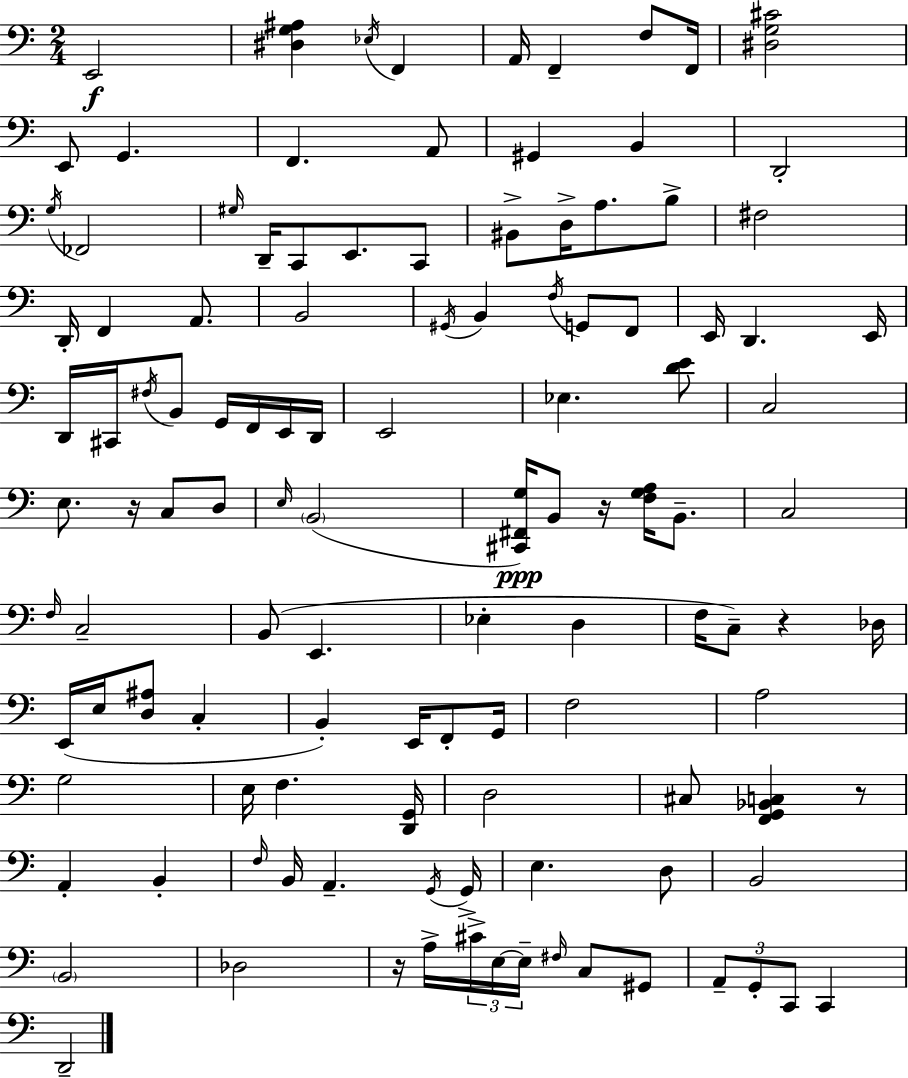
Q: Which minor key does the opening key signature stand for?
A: A minor